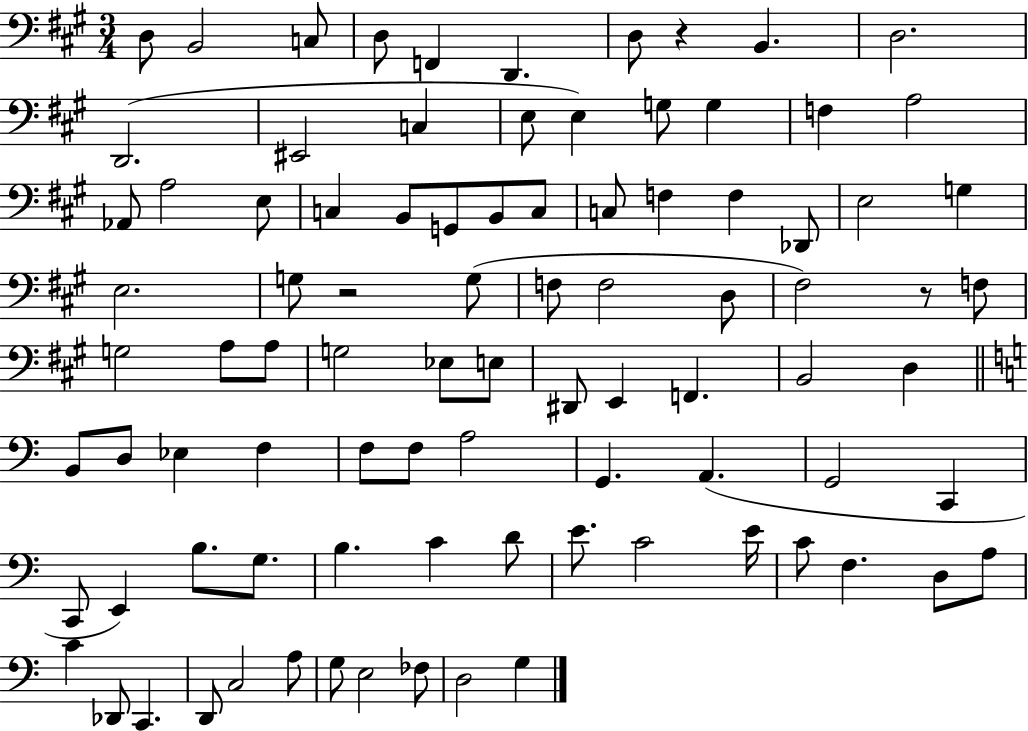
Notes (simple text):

D3/e B2/h C3/e D3/e F2/q D2/q. D3/e R/q B2/q. D3/h. D2/h. E#2/h C3/q E3/e E3/q G3/e G3/q F3/q A3/h Ab2/e A3/h E3/e C3/q B2/e G2/e B2/e C3/e C3/e F3/q F3/q Db2/e E3/h G3/q E3/h. G3/e R/h G3/e F3/e F3/h D3/e F#3/h R/e F3/e G3/h A3/e A3/e G3/h Eb3/e E3/e D#2/e E2/q F2/q. B2/h D3/q B2/e D3/e Eb3/q F3/q F3/e F3/e A3/h G2/q. A2/q. G2/h C2/q C2/e E2/q B3/e. G3/e. B3/q. C4/q D4/e E4/e. C4/h E4/s C4/e F3/q. D3/e A3/e C4/q Db2/e C2/q. D2/e C3/h A3/e G3/e E3/h Fb3/e D3/h G3/q